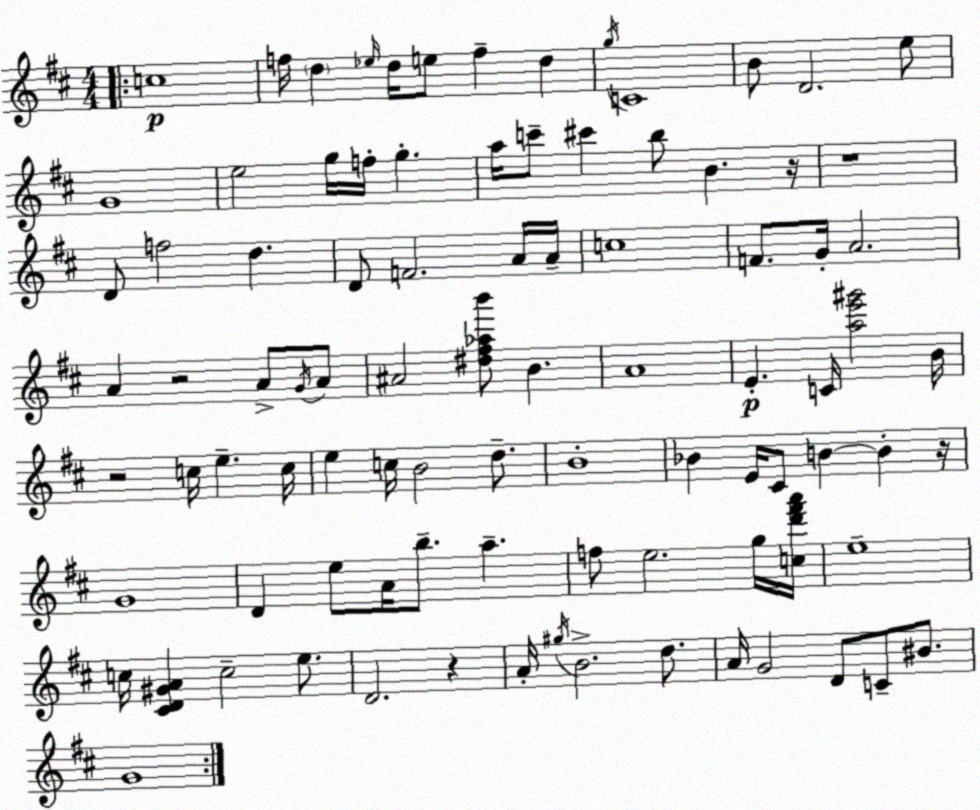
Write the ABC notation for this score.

X:1
T:
M:4/4
L:1/8
K:D
|: !p!=c8 | =f/2 d2 {_e/2} d/2 =e !tenuto!=f2 d2 | {/g/2} =C8 | B D6 e |
G8 | e4 g/2 .=f/2 .g3 | a/2 !tenuto!=c' ^c'2 b B3 z/2 | z8 |
D =f4 d3 | D =F6 A/2 !tenuto!A/2 | =c8 | =F3/2 .G/2 A6 |
A2 z4 !accent!A {/G/2} A | ^A4 [^df_ab'] B3 | A8 | !p!.E3 =C/2 [ae'^g']4 B/2 |
z4 =c/2 !tenuto!e3 =c/2 | e2 =c/2 B4 !tenuto!d3/2 | .B8 | _B2 E/2 C =B2- .=B2 z/2 |
G8 | D2 e A/2 !tenuto!b3/2 !tenuto!a3 | =f e6 g/2 [=cd'^f'a']/2 | !tenuto!e8 |
=c/2 [^CD^GA]2 !tenuto!=c4 e3/2 | D6 z2 | .A/2 {/^g/2} !accent!B6 d3/2 | A/2 G4 D !tenuto!=C ^B3/2 |
G8 :|